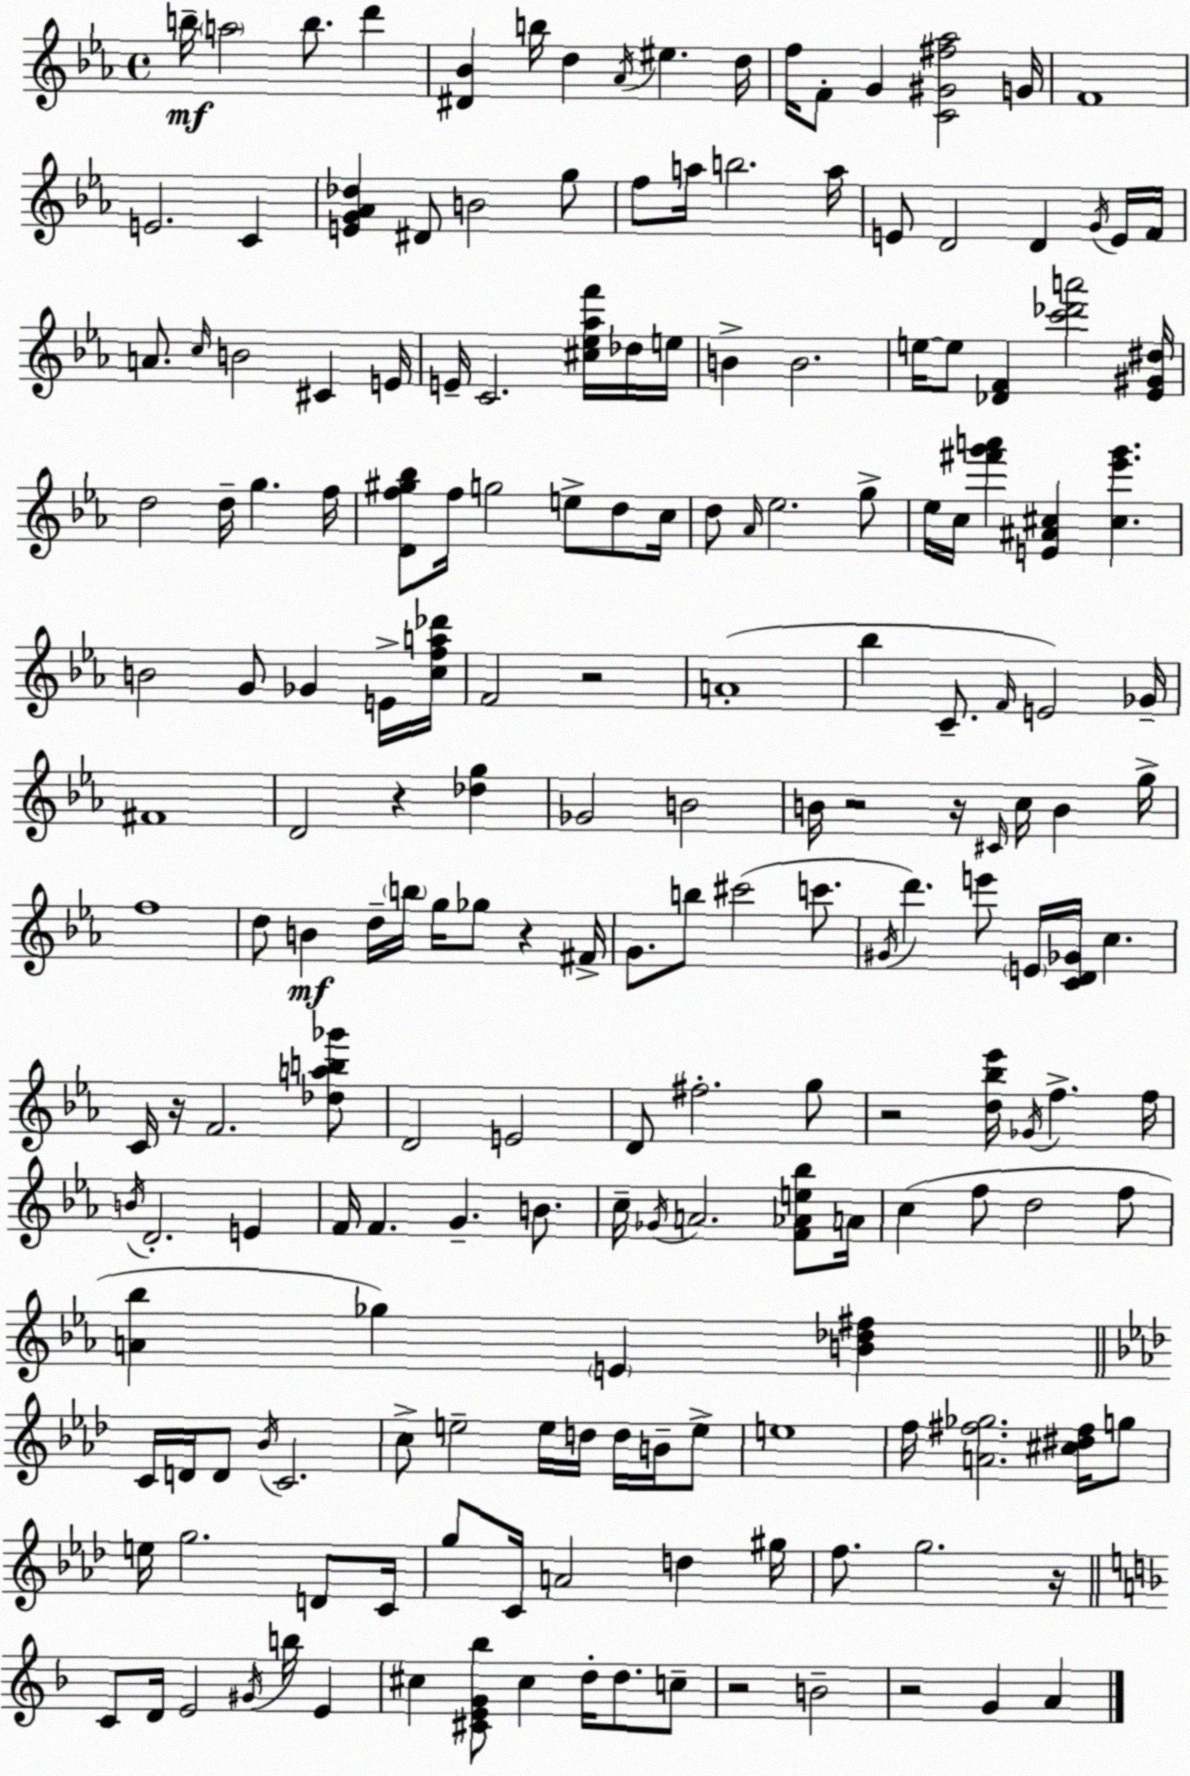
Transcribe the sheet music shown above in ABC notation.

X:1
T:
M:C
L:1/8
K:Cm
!mf!!tenuto!=b/2 =a4 =b3/2 d'2 | [^DB]2 =b/2 =d2 {/A/2} ^e3 =d/2 | f/2 .F G2 [C^G^fa]4 =G/2 | F8 |
=E6 C2 | [=EGA_d]2 ^D =B4 g | f =a/2 =b6 =a/2 | =E D4 D2 {/G/2} =E/2 F/2 |
=A3/2 {c/2} =B4 ^C2 =E/2 | !tenuto!=E/2 C6 [^c_eaf']/2 _d/2 =e/2 | !accent!=B2 =B6 | =e/2- =e [_DF]2 [c'_d'=a']4 [_E^G^d]/2 |
d4 !tenuto!d/2 g3 f/2 | [Df^gb] f/2 =g4 !accent!=e d c/2 | d {A/2} e6 !accent!g | e/2 c/2 [^f'g'=a']2 [=E^A^c]2 [^c_e'g']3 |
=B4 G _G2 !accent!=E/2 [cf=a_d']/2 | F4 z4 | (.=A8 | b2 !tenuto!C3/2 {F/2} =E4) !tenuto!_G/2 |
^F8 | D4 z2 [_dg]2 | _G4 =B4 | =B/2 z4 z/2 {^C/2} =c/2 =B2 !accent!g/2 |
f8 | d !mf!=B2 !tenuto!d/2 =b/2 g/2 _g z2 !accent!^F/2 | G3/2 =b (^c'4 =c'3/2 | {/^G/2} d'3) =e' =E/2 [CD_G]/2 c3 |
C/2 z/2 F6 [_d=a=b_g'] | D4 =E4 | D .^f6 g | z4 [dbe']/2 {/_G/2} !accent!f3 f/2 |
{/=B/2} .D6 =E2 | F/2 F3 !tenuto!G3 =B3/2 | !tenuto!c/2 {/_G/2} =A6 [F_A=eb] =A/2 | (c2 f d4 f |
[=Ab]2 _g2) =E2 [=B_d^f]2 ||
K:Ab
C/2 =D/2 =D {/B/2} C6 | !accent!c !tenuto!=e4 =e/2 =d/2 =d/2 !tenuto!=B/2 !accent!=e | =e8 | f/2 [=A^f_g]6 [^c^d^f]/2 =g |
=e/2 g6 =D C/2 | g C/2 =A4 =d2 ^g/2 | f3/2 g6 z/2 ||
K:F
C D/2 E4 {/^G/2} =b/2 E2 | ^c2 [^CEGb] ^c2 .d/2 d3/2 !tenuto!=c | z4 !tenuto!=B4 | z4 G2 A2 |]